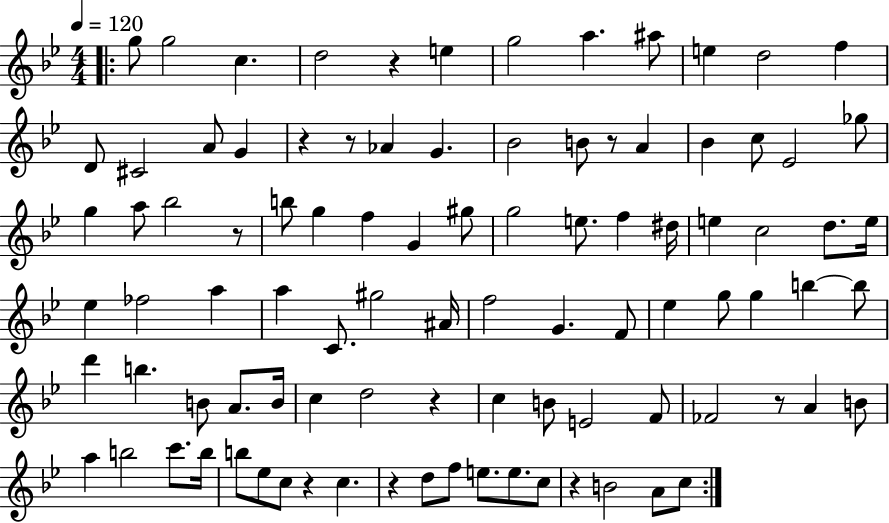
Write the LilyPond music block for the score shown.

{
  \clef treble
  \numericTimeSignature
  \time 4/4
  \key bes \major
  \tempo 4 = 120
  \repeat volta 2 { \bar ".|:" g''8 g''2 c''4. | d''2 r4 e''4 | g''2 a''4. ais''8 | e''4 d''2 f''4 | \break d'8 cis'2 a'8 g'4 | r4 r8 aes'4 g'4. | bes'2 b'8 r8 a'4 | bes'4 c''8 ees'2 ges''8 | \break g''4 a''8 bes''2 r8 | b''8 g''4 f''4 g'4 gis''8 | g''2 e''8. f''4 dis''16 | e''4 c''2 d''8. e''16 | \break ees''4 fes''2 a''4 | a''4 c'8. gis''2 ais'16 | f''2 g'4. f'8 | ees''4 g''8 g''4 b''4~ b''8 | \break d'''4 b''4. b'8 a'8. b'16 | c''4 d''2 r4 | c''4 b'8 e'2 f'8 | fes'2 r8 a'4 b'8 | \break a''4 b''2 c'''8. b''16 | b''8 ees''8 c''8 r4 c''4. | r4 d''8 f''8 e''8. e''8. c''8 | r4 b'2 a'8 c''8 | \break }
}